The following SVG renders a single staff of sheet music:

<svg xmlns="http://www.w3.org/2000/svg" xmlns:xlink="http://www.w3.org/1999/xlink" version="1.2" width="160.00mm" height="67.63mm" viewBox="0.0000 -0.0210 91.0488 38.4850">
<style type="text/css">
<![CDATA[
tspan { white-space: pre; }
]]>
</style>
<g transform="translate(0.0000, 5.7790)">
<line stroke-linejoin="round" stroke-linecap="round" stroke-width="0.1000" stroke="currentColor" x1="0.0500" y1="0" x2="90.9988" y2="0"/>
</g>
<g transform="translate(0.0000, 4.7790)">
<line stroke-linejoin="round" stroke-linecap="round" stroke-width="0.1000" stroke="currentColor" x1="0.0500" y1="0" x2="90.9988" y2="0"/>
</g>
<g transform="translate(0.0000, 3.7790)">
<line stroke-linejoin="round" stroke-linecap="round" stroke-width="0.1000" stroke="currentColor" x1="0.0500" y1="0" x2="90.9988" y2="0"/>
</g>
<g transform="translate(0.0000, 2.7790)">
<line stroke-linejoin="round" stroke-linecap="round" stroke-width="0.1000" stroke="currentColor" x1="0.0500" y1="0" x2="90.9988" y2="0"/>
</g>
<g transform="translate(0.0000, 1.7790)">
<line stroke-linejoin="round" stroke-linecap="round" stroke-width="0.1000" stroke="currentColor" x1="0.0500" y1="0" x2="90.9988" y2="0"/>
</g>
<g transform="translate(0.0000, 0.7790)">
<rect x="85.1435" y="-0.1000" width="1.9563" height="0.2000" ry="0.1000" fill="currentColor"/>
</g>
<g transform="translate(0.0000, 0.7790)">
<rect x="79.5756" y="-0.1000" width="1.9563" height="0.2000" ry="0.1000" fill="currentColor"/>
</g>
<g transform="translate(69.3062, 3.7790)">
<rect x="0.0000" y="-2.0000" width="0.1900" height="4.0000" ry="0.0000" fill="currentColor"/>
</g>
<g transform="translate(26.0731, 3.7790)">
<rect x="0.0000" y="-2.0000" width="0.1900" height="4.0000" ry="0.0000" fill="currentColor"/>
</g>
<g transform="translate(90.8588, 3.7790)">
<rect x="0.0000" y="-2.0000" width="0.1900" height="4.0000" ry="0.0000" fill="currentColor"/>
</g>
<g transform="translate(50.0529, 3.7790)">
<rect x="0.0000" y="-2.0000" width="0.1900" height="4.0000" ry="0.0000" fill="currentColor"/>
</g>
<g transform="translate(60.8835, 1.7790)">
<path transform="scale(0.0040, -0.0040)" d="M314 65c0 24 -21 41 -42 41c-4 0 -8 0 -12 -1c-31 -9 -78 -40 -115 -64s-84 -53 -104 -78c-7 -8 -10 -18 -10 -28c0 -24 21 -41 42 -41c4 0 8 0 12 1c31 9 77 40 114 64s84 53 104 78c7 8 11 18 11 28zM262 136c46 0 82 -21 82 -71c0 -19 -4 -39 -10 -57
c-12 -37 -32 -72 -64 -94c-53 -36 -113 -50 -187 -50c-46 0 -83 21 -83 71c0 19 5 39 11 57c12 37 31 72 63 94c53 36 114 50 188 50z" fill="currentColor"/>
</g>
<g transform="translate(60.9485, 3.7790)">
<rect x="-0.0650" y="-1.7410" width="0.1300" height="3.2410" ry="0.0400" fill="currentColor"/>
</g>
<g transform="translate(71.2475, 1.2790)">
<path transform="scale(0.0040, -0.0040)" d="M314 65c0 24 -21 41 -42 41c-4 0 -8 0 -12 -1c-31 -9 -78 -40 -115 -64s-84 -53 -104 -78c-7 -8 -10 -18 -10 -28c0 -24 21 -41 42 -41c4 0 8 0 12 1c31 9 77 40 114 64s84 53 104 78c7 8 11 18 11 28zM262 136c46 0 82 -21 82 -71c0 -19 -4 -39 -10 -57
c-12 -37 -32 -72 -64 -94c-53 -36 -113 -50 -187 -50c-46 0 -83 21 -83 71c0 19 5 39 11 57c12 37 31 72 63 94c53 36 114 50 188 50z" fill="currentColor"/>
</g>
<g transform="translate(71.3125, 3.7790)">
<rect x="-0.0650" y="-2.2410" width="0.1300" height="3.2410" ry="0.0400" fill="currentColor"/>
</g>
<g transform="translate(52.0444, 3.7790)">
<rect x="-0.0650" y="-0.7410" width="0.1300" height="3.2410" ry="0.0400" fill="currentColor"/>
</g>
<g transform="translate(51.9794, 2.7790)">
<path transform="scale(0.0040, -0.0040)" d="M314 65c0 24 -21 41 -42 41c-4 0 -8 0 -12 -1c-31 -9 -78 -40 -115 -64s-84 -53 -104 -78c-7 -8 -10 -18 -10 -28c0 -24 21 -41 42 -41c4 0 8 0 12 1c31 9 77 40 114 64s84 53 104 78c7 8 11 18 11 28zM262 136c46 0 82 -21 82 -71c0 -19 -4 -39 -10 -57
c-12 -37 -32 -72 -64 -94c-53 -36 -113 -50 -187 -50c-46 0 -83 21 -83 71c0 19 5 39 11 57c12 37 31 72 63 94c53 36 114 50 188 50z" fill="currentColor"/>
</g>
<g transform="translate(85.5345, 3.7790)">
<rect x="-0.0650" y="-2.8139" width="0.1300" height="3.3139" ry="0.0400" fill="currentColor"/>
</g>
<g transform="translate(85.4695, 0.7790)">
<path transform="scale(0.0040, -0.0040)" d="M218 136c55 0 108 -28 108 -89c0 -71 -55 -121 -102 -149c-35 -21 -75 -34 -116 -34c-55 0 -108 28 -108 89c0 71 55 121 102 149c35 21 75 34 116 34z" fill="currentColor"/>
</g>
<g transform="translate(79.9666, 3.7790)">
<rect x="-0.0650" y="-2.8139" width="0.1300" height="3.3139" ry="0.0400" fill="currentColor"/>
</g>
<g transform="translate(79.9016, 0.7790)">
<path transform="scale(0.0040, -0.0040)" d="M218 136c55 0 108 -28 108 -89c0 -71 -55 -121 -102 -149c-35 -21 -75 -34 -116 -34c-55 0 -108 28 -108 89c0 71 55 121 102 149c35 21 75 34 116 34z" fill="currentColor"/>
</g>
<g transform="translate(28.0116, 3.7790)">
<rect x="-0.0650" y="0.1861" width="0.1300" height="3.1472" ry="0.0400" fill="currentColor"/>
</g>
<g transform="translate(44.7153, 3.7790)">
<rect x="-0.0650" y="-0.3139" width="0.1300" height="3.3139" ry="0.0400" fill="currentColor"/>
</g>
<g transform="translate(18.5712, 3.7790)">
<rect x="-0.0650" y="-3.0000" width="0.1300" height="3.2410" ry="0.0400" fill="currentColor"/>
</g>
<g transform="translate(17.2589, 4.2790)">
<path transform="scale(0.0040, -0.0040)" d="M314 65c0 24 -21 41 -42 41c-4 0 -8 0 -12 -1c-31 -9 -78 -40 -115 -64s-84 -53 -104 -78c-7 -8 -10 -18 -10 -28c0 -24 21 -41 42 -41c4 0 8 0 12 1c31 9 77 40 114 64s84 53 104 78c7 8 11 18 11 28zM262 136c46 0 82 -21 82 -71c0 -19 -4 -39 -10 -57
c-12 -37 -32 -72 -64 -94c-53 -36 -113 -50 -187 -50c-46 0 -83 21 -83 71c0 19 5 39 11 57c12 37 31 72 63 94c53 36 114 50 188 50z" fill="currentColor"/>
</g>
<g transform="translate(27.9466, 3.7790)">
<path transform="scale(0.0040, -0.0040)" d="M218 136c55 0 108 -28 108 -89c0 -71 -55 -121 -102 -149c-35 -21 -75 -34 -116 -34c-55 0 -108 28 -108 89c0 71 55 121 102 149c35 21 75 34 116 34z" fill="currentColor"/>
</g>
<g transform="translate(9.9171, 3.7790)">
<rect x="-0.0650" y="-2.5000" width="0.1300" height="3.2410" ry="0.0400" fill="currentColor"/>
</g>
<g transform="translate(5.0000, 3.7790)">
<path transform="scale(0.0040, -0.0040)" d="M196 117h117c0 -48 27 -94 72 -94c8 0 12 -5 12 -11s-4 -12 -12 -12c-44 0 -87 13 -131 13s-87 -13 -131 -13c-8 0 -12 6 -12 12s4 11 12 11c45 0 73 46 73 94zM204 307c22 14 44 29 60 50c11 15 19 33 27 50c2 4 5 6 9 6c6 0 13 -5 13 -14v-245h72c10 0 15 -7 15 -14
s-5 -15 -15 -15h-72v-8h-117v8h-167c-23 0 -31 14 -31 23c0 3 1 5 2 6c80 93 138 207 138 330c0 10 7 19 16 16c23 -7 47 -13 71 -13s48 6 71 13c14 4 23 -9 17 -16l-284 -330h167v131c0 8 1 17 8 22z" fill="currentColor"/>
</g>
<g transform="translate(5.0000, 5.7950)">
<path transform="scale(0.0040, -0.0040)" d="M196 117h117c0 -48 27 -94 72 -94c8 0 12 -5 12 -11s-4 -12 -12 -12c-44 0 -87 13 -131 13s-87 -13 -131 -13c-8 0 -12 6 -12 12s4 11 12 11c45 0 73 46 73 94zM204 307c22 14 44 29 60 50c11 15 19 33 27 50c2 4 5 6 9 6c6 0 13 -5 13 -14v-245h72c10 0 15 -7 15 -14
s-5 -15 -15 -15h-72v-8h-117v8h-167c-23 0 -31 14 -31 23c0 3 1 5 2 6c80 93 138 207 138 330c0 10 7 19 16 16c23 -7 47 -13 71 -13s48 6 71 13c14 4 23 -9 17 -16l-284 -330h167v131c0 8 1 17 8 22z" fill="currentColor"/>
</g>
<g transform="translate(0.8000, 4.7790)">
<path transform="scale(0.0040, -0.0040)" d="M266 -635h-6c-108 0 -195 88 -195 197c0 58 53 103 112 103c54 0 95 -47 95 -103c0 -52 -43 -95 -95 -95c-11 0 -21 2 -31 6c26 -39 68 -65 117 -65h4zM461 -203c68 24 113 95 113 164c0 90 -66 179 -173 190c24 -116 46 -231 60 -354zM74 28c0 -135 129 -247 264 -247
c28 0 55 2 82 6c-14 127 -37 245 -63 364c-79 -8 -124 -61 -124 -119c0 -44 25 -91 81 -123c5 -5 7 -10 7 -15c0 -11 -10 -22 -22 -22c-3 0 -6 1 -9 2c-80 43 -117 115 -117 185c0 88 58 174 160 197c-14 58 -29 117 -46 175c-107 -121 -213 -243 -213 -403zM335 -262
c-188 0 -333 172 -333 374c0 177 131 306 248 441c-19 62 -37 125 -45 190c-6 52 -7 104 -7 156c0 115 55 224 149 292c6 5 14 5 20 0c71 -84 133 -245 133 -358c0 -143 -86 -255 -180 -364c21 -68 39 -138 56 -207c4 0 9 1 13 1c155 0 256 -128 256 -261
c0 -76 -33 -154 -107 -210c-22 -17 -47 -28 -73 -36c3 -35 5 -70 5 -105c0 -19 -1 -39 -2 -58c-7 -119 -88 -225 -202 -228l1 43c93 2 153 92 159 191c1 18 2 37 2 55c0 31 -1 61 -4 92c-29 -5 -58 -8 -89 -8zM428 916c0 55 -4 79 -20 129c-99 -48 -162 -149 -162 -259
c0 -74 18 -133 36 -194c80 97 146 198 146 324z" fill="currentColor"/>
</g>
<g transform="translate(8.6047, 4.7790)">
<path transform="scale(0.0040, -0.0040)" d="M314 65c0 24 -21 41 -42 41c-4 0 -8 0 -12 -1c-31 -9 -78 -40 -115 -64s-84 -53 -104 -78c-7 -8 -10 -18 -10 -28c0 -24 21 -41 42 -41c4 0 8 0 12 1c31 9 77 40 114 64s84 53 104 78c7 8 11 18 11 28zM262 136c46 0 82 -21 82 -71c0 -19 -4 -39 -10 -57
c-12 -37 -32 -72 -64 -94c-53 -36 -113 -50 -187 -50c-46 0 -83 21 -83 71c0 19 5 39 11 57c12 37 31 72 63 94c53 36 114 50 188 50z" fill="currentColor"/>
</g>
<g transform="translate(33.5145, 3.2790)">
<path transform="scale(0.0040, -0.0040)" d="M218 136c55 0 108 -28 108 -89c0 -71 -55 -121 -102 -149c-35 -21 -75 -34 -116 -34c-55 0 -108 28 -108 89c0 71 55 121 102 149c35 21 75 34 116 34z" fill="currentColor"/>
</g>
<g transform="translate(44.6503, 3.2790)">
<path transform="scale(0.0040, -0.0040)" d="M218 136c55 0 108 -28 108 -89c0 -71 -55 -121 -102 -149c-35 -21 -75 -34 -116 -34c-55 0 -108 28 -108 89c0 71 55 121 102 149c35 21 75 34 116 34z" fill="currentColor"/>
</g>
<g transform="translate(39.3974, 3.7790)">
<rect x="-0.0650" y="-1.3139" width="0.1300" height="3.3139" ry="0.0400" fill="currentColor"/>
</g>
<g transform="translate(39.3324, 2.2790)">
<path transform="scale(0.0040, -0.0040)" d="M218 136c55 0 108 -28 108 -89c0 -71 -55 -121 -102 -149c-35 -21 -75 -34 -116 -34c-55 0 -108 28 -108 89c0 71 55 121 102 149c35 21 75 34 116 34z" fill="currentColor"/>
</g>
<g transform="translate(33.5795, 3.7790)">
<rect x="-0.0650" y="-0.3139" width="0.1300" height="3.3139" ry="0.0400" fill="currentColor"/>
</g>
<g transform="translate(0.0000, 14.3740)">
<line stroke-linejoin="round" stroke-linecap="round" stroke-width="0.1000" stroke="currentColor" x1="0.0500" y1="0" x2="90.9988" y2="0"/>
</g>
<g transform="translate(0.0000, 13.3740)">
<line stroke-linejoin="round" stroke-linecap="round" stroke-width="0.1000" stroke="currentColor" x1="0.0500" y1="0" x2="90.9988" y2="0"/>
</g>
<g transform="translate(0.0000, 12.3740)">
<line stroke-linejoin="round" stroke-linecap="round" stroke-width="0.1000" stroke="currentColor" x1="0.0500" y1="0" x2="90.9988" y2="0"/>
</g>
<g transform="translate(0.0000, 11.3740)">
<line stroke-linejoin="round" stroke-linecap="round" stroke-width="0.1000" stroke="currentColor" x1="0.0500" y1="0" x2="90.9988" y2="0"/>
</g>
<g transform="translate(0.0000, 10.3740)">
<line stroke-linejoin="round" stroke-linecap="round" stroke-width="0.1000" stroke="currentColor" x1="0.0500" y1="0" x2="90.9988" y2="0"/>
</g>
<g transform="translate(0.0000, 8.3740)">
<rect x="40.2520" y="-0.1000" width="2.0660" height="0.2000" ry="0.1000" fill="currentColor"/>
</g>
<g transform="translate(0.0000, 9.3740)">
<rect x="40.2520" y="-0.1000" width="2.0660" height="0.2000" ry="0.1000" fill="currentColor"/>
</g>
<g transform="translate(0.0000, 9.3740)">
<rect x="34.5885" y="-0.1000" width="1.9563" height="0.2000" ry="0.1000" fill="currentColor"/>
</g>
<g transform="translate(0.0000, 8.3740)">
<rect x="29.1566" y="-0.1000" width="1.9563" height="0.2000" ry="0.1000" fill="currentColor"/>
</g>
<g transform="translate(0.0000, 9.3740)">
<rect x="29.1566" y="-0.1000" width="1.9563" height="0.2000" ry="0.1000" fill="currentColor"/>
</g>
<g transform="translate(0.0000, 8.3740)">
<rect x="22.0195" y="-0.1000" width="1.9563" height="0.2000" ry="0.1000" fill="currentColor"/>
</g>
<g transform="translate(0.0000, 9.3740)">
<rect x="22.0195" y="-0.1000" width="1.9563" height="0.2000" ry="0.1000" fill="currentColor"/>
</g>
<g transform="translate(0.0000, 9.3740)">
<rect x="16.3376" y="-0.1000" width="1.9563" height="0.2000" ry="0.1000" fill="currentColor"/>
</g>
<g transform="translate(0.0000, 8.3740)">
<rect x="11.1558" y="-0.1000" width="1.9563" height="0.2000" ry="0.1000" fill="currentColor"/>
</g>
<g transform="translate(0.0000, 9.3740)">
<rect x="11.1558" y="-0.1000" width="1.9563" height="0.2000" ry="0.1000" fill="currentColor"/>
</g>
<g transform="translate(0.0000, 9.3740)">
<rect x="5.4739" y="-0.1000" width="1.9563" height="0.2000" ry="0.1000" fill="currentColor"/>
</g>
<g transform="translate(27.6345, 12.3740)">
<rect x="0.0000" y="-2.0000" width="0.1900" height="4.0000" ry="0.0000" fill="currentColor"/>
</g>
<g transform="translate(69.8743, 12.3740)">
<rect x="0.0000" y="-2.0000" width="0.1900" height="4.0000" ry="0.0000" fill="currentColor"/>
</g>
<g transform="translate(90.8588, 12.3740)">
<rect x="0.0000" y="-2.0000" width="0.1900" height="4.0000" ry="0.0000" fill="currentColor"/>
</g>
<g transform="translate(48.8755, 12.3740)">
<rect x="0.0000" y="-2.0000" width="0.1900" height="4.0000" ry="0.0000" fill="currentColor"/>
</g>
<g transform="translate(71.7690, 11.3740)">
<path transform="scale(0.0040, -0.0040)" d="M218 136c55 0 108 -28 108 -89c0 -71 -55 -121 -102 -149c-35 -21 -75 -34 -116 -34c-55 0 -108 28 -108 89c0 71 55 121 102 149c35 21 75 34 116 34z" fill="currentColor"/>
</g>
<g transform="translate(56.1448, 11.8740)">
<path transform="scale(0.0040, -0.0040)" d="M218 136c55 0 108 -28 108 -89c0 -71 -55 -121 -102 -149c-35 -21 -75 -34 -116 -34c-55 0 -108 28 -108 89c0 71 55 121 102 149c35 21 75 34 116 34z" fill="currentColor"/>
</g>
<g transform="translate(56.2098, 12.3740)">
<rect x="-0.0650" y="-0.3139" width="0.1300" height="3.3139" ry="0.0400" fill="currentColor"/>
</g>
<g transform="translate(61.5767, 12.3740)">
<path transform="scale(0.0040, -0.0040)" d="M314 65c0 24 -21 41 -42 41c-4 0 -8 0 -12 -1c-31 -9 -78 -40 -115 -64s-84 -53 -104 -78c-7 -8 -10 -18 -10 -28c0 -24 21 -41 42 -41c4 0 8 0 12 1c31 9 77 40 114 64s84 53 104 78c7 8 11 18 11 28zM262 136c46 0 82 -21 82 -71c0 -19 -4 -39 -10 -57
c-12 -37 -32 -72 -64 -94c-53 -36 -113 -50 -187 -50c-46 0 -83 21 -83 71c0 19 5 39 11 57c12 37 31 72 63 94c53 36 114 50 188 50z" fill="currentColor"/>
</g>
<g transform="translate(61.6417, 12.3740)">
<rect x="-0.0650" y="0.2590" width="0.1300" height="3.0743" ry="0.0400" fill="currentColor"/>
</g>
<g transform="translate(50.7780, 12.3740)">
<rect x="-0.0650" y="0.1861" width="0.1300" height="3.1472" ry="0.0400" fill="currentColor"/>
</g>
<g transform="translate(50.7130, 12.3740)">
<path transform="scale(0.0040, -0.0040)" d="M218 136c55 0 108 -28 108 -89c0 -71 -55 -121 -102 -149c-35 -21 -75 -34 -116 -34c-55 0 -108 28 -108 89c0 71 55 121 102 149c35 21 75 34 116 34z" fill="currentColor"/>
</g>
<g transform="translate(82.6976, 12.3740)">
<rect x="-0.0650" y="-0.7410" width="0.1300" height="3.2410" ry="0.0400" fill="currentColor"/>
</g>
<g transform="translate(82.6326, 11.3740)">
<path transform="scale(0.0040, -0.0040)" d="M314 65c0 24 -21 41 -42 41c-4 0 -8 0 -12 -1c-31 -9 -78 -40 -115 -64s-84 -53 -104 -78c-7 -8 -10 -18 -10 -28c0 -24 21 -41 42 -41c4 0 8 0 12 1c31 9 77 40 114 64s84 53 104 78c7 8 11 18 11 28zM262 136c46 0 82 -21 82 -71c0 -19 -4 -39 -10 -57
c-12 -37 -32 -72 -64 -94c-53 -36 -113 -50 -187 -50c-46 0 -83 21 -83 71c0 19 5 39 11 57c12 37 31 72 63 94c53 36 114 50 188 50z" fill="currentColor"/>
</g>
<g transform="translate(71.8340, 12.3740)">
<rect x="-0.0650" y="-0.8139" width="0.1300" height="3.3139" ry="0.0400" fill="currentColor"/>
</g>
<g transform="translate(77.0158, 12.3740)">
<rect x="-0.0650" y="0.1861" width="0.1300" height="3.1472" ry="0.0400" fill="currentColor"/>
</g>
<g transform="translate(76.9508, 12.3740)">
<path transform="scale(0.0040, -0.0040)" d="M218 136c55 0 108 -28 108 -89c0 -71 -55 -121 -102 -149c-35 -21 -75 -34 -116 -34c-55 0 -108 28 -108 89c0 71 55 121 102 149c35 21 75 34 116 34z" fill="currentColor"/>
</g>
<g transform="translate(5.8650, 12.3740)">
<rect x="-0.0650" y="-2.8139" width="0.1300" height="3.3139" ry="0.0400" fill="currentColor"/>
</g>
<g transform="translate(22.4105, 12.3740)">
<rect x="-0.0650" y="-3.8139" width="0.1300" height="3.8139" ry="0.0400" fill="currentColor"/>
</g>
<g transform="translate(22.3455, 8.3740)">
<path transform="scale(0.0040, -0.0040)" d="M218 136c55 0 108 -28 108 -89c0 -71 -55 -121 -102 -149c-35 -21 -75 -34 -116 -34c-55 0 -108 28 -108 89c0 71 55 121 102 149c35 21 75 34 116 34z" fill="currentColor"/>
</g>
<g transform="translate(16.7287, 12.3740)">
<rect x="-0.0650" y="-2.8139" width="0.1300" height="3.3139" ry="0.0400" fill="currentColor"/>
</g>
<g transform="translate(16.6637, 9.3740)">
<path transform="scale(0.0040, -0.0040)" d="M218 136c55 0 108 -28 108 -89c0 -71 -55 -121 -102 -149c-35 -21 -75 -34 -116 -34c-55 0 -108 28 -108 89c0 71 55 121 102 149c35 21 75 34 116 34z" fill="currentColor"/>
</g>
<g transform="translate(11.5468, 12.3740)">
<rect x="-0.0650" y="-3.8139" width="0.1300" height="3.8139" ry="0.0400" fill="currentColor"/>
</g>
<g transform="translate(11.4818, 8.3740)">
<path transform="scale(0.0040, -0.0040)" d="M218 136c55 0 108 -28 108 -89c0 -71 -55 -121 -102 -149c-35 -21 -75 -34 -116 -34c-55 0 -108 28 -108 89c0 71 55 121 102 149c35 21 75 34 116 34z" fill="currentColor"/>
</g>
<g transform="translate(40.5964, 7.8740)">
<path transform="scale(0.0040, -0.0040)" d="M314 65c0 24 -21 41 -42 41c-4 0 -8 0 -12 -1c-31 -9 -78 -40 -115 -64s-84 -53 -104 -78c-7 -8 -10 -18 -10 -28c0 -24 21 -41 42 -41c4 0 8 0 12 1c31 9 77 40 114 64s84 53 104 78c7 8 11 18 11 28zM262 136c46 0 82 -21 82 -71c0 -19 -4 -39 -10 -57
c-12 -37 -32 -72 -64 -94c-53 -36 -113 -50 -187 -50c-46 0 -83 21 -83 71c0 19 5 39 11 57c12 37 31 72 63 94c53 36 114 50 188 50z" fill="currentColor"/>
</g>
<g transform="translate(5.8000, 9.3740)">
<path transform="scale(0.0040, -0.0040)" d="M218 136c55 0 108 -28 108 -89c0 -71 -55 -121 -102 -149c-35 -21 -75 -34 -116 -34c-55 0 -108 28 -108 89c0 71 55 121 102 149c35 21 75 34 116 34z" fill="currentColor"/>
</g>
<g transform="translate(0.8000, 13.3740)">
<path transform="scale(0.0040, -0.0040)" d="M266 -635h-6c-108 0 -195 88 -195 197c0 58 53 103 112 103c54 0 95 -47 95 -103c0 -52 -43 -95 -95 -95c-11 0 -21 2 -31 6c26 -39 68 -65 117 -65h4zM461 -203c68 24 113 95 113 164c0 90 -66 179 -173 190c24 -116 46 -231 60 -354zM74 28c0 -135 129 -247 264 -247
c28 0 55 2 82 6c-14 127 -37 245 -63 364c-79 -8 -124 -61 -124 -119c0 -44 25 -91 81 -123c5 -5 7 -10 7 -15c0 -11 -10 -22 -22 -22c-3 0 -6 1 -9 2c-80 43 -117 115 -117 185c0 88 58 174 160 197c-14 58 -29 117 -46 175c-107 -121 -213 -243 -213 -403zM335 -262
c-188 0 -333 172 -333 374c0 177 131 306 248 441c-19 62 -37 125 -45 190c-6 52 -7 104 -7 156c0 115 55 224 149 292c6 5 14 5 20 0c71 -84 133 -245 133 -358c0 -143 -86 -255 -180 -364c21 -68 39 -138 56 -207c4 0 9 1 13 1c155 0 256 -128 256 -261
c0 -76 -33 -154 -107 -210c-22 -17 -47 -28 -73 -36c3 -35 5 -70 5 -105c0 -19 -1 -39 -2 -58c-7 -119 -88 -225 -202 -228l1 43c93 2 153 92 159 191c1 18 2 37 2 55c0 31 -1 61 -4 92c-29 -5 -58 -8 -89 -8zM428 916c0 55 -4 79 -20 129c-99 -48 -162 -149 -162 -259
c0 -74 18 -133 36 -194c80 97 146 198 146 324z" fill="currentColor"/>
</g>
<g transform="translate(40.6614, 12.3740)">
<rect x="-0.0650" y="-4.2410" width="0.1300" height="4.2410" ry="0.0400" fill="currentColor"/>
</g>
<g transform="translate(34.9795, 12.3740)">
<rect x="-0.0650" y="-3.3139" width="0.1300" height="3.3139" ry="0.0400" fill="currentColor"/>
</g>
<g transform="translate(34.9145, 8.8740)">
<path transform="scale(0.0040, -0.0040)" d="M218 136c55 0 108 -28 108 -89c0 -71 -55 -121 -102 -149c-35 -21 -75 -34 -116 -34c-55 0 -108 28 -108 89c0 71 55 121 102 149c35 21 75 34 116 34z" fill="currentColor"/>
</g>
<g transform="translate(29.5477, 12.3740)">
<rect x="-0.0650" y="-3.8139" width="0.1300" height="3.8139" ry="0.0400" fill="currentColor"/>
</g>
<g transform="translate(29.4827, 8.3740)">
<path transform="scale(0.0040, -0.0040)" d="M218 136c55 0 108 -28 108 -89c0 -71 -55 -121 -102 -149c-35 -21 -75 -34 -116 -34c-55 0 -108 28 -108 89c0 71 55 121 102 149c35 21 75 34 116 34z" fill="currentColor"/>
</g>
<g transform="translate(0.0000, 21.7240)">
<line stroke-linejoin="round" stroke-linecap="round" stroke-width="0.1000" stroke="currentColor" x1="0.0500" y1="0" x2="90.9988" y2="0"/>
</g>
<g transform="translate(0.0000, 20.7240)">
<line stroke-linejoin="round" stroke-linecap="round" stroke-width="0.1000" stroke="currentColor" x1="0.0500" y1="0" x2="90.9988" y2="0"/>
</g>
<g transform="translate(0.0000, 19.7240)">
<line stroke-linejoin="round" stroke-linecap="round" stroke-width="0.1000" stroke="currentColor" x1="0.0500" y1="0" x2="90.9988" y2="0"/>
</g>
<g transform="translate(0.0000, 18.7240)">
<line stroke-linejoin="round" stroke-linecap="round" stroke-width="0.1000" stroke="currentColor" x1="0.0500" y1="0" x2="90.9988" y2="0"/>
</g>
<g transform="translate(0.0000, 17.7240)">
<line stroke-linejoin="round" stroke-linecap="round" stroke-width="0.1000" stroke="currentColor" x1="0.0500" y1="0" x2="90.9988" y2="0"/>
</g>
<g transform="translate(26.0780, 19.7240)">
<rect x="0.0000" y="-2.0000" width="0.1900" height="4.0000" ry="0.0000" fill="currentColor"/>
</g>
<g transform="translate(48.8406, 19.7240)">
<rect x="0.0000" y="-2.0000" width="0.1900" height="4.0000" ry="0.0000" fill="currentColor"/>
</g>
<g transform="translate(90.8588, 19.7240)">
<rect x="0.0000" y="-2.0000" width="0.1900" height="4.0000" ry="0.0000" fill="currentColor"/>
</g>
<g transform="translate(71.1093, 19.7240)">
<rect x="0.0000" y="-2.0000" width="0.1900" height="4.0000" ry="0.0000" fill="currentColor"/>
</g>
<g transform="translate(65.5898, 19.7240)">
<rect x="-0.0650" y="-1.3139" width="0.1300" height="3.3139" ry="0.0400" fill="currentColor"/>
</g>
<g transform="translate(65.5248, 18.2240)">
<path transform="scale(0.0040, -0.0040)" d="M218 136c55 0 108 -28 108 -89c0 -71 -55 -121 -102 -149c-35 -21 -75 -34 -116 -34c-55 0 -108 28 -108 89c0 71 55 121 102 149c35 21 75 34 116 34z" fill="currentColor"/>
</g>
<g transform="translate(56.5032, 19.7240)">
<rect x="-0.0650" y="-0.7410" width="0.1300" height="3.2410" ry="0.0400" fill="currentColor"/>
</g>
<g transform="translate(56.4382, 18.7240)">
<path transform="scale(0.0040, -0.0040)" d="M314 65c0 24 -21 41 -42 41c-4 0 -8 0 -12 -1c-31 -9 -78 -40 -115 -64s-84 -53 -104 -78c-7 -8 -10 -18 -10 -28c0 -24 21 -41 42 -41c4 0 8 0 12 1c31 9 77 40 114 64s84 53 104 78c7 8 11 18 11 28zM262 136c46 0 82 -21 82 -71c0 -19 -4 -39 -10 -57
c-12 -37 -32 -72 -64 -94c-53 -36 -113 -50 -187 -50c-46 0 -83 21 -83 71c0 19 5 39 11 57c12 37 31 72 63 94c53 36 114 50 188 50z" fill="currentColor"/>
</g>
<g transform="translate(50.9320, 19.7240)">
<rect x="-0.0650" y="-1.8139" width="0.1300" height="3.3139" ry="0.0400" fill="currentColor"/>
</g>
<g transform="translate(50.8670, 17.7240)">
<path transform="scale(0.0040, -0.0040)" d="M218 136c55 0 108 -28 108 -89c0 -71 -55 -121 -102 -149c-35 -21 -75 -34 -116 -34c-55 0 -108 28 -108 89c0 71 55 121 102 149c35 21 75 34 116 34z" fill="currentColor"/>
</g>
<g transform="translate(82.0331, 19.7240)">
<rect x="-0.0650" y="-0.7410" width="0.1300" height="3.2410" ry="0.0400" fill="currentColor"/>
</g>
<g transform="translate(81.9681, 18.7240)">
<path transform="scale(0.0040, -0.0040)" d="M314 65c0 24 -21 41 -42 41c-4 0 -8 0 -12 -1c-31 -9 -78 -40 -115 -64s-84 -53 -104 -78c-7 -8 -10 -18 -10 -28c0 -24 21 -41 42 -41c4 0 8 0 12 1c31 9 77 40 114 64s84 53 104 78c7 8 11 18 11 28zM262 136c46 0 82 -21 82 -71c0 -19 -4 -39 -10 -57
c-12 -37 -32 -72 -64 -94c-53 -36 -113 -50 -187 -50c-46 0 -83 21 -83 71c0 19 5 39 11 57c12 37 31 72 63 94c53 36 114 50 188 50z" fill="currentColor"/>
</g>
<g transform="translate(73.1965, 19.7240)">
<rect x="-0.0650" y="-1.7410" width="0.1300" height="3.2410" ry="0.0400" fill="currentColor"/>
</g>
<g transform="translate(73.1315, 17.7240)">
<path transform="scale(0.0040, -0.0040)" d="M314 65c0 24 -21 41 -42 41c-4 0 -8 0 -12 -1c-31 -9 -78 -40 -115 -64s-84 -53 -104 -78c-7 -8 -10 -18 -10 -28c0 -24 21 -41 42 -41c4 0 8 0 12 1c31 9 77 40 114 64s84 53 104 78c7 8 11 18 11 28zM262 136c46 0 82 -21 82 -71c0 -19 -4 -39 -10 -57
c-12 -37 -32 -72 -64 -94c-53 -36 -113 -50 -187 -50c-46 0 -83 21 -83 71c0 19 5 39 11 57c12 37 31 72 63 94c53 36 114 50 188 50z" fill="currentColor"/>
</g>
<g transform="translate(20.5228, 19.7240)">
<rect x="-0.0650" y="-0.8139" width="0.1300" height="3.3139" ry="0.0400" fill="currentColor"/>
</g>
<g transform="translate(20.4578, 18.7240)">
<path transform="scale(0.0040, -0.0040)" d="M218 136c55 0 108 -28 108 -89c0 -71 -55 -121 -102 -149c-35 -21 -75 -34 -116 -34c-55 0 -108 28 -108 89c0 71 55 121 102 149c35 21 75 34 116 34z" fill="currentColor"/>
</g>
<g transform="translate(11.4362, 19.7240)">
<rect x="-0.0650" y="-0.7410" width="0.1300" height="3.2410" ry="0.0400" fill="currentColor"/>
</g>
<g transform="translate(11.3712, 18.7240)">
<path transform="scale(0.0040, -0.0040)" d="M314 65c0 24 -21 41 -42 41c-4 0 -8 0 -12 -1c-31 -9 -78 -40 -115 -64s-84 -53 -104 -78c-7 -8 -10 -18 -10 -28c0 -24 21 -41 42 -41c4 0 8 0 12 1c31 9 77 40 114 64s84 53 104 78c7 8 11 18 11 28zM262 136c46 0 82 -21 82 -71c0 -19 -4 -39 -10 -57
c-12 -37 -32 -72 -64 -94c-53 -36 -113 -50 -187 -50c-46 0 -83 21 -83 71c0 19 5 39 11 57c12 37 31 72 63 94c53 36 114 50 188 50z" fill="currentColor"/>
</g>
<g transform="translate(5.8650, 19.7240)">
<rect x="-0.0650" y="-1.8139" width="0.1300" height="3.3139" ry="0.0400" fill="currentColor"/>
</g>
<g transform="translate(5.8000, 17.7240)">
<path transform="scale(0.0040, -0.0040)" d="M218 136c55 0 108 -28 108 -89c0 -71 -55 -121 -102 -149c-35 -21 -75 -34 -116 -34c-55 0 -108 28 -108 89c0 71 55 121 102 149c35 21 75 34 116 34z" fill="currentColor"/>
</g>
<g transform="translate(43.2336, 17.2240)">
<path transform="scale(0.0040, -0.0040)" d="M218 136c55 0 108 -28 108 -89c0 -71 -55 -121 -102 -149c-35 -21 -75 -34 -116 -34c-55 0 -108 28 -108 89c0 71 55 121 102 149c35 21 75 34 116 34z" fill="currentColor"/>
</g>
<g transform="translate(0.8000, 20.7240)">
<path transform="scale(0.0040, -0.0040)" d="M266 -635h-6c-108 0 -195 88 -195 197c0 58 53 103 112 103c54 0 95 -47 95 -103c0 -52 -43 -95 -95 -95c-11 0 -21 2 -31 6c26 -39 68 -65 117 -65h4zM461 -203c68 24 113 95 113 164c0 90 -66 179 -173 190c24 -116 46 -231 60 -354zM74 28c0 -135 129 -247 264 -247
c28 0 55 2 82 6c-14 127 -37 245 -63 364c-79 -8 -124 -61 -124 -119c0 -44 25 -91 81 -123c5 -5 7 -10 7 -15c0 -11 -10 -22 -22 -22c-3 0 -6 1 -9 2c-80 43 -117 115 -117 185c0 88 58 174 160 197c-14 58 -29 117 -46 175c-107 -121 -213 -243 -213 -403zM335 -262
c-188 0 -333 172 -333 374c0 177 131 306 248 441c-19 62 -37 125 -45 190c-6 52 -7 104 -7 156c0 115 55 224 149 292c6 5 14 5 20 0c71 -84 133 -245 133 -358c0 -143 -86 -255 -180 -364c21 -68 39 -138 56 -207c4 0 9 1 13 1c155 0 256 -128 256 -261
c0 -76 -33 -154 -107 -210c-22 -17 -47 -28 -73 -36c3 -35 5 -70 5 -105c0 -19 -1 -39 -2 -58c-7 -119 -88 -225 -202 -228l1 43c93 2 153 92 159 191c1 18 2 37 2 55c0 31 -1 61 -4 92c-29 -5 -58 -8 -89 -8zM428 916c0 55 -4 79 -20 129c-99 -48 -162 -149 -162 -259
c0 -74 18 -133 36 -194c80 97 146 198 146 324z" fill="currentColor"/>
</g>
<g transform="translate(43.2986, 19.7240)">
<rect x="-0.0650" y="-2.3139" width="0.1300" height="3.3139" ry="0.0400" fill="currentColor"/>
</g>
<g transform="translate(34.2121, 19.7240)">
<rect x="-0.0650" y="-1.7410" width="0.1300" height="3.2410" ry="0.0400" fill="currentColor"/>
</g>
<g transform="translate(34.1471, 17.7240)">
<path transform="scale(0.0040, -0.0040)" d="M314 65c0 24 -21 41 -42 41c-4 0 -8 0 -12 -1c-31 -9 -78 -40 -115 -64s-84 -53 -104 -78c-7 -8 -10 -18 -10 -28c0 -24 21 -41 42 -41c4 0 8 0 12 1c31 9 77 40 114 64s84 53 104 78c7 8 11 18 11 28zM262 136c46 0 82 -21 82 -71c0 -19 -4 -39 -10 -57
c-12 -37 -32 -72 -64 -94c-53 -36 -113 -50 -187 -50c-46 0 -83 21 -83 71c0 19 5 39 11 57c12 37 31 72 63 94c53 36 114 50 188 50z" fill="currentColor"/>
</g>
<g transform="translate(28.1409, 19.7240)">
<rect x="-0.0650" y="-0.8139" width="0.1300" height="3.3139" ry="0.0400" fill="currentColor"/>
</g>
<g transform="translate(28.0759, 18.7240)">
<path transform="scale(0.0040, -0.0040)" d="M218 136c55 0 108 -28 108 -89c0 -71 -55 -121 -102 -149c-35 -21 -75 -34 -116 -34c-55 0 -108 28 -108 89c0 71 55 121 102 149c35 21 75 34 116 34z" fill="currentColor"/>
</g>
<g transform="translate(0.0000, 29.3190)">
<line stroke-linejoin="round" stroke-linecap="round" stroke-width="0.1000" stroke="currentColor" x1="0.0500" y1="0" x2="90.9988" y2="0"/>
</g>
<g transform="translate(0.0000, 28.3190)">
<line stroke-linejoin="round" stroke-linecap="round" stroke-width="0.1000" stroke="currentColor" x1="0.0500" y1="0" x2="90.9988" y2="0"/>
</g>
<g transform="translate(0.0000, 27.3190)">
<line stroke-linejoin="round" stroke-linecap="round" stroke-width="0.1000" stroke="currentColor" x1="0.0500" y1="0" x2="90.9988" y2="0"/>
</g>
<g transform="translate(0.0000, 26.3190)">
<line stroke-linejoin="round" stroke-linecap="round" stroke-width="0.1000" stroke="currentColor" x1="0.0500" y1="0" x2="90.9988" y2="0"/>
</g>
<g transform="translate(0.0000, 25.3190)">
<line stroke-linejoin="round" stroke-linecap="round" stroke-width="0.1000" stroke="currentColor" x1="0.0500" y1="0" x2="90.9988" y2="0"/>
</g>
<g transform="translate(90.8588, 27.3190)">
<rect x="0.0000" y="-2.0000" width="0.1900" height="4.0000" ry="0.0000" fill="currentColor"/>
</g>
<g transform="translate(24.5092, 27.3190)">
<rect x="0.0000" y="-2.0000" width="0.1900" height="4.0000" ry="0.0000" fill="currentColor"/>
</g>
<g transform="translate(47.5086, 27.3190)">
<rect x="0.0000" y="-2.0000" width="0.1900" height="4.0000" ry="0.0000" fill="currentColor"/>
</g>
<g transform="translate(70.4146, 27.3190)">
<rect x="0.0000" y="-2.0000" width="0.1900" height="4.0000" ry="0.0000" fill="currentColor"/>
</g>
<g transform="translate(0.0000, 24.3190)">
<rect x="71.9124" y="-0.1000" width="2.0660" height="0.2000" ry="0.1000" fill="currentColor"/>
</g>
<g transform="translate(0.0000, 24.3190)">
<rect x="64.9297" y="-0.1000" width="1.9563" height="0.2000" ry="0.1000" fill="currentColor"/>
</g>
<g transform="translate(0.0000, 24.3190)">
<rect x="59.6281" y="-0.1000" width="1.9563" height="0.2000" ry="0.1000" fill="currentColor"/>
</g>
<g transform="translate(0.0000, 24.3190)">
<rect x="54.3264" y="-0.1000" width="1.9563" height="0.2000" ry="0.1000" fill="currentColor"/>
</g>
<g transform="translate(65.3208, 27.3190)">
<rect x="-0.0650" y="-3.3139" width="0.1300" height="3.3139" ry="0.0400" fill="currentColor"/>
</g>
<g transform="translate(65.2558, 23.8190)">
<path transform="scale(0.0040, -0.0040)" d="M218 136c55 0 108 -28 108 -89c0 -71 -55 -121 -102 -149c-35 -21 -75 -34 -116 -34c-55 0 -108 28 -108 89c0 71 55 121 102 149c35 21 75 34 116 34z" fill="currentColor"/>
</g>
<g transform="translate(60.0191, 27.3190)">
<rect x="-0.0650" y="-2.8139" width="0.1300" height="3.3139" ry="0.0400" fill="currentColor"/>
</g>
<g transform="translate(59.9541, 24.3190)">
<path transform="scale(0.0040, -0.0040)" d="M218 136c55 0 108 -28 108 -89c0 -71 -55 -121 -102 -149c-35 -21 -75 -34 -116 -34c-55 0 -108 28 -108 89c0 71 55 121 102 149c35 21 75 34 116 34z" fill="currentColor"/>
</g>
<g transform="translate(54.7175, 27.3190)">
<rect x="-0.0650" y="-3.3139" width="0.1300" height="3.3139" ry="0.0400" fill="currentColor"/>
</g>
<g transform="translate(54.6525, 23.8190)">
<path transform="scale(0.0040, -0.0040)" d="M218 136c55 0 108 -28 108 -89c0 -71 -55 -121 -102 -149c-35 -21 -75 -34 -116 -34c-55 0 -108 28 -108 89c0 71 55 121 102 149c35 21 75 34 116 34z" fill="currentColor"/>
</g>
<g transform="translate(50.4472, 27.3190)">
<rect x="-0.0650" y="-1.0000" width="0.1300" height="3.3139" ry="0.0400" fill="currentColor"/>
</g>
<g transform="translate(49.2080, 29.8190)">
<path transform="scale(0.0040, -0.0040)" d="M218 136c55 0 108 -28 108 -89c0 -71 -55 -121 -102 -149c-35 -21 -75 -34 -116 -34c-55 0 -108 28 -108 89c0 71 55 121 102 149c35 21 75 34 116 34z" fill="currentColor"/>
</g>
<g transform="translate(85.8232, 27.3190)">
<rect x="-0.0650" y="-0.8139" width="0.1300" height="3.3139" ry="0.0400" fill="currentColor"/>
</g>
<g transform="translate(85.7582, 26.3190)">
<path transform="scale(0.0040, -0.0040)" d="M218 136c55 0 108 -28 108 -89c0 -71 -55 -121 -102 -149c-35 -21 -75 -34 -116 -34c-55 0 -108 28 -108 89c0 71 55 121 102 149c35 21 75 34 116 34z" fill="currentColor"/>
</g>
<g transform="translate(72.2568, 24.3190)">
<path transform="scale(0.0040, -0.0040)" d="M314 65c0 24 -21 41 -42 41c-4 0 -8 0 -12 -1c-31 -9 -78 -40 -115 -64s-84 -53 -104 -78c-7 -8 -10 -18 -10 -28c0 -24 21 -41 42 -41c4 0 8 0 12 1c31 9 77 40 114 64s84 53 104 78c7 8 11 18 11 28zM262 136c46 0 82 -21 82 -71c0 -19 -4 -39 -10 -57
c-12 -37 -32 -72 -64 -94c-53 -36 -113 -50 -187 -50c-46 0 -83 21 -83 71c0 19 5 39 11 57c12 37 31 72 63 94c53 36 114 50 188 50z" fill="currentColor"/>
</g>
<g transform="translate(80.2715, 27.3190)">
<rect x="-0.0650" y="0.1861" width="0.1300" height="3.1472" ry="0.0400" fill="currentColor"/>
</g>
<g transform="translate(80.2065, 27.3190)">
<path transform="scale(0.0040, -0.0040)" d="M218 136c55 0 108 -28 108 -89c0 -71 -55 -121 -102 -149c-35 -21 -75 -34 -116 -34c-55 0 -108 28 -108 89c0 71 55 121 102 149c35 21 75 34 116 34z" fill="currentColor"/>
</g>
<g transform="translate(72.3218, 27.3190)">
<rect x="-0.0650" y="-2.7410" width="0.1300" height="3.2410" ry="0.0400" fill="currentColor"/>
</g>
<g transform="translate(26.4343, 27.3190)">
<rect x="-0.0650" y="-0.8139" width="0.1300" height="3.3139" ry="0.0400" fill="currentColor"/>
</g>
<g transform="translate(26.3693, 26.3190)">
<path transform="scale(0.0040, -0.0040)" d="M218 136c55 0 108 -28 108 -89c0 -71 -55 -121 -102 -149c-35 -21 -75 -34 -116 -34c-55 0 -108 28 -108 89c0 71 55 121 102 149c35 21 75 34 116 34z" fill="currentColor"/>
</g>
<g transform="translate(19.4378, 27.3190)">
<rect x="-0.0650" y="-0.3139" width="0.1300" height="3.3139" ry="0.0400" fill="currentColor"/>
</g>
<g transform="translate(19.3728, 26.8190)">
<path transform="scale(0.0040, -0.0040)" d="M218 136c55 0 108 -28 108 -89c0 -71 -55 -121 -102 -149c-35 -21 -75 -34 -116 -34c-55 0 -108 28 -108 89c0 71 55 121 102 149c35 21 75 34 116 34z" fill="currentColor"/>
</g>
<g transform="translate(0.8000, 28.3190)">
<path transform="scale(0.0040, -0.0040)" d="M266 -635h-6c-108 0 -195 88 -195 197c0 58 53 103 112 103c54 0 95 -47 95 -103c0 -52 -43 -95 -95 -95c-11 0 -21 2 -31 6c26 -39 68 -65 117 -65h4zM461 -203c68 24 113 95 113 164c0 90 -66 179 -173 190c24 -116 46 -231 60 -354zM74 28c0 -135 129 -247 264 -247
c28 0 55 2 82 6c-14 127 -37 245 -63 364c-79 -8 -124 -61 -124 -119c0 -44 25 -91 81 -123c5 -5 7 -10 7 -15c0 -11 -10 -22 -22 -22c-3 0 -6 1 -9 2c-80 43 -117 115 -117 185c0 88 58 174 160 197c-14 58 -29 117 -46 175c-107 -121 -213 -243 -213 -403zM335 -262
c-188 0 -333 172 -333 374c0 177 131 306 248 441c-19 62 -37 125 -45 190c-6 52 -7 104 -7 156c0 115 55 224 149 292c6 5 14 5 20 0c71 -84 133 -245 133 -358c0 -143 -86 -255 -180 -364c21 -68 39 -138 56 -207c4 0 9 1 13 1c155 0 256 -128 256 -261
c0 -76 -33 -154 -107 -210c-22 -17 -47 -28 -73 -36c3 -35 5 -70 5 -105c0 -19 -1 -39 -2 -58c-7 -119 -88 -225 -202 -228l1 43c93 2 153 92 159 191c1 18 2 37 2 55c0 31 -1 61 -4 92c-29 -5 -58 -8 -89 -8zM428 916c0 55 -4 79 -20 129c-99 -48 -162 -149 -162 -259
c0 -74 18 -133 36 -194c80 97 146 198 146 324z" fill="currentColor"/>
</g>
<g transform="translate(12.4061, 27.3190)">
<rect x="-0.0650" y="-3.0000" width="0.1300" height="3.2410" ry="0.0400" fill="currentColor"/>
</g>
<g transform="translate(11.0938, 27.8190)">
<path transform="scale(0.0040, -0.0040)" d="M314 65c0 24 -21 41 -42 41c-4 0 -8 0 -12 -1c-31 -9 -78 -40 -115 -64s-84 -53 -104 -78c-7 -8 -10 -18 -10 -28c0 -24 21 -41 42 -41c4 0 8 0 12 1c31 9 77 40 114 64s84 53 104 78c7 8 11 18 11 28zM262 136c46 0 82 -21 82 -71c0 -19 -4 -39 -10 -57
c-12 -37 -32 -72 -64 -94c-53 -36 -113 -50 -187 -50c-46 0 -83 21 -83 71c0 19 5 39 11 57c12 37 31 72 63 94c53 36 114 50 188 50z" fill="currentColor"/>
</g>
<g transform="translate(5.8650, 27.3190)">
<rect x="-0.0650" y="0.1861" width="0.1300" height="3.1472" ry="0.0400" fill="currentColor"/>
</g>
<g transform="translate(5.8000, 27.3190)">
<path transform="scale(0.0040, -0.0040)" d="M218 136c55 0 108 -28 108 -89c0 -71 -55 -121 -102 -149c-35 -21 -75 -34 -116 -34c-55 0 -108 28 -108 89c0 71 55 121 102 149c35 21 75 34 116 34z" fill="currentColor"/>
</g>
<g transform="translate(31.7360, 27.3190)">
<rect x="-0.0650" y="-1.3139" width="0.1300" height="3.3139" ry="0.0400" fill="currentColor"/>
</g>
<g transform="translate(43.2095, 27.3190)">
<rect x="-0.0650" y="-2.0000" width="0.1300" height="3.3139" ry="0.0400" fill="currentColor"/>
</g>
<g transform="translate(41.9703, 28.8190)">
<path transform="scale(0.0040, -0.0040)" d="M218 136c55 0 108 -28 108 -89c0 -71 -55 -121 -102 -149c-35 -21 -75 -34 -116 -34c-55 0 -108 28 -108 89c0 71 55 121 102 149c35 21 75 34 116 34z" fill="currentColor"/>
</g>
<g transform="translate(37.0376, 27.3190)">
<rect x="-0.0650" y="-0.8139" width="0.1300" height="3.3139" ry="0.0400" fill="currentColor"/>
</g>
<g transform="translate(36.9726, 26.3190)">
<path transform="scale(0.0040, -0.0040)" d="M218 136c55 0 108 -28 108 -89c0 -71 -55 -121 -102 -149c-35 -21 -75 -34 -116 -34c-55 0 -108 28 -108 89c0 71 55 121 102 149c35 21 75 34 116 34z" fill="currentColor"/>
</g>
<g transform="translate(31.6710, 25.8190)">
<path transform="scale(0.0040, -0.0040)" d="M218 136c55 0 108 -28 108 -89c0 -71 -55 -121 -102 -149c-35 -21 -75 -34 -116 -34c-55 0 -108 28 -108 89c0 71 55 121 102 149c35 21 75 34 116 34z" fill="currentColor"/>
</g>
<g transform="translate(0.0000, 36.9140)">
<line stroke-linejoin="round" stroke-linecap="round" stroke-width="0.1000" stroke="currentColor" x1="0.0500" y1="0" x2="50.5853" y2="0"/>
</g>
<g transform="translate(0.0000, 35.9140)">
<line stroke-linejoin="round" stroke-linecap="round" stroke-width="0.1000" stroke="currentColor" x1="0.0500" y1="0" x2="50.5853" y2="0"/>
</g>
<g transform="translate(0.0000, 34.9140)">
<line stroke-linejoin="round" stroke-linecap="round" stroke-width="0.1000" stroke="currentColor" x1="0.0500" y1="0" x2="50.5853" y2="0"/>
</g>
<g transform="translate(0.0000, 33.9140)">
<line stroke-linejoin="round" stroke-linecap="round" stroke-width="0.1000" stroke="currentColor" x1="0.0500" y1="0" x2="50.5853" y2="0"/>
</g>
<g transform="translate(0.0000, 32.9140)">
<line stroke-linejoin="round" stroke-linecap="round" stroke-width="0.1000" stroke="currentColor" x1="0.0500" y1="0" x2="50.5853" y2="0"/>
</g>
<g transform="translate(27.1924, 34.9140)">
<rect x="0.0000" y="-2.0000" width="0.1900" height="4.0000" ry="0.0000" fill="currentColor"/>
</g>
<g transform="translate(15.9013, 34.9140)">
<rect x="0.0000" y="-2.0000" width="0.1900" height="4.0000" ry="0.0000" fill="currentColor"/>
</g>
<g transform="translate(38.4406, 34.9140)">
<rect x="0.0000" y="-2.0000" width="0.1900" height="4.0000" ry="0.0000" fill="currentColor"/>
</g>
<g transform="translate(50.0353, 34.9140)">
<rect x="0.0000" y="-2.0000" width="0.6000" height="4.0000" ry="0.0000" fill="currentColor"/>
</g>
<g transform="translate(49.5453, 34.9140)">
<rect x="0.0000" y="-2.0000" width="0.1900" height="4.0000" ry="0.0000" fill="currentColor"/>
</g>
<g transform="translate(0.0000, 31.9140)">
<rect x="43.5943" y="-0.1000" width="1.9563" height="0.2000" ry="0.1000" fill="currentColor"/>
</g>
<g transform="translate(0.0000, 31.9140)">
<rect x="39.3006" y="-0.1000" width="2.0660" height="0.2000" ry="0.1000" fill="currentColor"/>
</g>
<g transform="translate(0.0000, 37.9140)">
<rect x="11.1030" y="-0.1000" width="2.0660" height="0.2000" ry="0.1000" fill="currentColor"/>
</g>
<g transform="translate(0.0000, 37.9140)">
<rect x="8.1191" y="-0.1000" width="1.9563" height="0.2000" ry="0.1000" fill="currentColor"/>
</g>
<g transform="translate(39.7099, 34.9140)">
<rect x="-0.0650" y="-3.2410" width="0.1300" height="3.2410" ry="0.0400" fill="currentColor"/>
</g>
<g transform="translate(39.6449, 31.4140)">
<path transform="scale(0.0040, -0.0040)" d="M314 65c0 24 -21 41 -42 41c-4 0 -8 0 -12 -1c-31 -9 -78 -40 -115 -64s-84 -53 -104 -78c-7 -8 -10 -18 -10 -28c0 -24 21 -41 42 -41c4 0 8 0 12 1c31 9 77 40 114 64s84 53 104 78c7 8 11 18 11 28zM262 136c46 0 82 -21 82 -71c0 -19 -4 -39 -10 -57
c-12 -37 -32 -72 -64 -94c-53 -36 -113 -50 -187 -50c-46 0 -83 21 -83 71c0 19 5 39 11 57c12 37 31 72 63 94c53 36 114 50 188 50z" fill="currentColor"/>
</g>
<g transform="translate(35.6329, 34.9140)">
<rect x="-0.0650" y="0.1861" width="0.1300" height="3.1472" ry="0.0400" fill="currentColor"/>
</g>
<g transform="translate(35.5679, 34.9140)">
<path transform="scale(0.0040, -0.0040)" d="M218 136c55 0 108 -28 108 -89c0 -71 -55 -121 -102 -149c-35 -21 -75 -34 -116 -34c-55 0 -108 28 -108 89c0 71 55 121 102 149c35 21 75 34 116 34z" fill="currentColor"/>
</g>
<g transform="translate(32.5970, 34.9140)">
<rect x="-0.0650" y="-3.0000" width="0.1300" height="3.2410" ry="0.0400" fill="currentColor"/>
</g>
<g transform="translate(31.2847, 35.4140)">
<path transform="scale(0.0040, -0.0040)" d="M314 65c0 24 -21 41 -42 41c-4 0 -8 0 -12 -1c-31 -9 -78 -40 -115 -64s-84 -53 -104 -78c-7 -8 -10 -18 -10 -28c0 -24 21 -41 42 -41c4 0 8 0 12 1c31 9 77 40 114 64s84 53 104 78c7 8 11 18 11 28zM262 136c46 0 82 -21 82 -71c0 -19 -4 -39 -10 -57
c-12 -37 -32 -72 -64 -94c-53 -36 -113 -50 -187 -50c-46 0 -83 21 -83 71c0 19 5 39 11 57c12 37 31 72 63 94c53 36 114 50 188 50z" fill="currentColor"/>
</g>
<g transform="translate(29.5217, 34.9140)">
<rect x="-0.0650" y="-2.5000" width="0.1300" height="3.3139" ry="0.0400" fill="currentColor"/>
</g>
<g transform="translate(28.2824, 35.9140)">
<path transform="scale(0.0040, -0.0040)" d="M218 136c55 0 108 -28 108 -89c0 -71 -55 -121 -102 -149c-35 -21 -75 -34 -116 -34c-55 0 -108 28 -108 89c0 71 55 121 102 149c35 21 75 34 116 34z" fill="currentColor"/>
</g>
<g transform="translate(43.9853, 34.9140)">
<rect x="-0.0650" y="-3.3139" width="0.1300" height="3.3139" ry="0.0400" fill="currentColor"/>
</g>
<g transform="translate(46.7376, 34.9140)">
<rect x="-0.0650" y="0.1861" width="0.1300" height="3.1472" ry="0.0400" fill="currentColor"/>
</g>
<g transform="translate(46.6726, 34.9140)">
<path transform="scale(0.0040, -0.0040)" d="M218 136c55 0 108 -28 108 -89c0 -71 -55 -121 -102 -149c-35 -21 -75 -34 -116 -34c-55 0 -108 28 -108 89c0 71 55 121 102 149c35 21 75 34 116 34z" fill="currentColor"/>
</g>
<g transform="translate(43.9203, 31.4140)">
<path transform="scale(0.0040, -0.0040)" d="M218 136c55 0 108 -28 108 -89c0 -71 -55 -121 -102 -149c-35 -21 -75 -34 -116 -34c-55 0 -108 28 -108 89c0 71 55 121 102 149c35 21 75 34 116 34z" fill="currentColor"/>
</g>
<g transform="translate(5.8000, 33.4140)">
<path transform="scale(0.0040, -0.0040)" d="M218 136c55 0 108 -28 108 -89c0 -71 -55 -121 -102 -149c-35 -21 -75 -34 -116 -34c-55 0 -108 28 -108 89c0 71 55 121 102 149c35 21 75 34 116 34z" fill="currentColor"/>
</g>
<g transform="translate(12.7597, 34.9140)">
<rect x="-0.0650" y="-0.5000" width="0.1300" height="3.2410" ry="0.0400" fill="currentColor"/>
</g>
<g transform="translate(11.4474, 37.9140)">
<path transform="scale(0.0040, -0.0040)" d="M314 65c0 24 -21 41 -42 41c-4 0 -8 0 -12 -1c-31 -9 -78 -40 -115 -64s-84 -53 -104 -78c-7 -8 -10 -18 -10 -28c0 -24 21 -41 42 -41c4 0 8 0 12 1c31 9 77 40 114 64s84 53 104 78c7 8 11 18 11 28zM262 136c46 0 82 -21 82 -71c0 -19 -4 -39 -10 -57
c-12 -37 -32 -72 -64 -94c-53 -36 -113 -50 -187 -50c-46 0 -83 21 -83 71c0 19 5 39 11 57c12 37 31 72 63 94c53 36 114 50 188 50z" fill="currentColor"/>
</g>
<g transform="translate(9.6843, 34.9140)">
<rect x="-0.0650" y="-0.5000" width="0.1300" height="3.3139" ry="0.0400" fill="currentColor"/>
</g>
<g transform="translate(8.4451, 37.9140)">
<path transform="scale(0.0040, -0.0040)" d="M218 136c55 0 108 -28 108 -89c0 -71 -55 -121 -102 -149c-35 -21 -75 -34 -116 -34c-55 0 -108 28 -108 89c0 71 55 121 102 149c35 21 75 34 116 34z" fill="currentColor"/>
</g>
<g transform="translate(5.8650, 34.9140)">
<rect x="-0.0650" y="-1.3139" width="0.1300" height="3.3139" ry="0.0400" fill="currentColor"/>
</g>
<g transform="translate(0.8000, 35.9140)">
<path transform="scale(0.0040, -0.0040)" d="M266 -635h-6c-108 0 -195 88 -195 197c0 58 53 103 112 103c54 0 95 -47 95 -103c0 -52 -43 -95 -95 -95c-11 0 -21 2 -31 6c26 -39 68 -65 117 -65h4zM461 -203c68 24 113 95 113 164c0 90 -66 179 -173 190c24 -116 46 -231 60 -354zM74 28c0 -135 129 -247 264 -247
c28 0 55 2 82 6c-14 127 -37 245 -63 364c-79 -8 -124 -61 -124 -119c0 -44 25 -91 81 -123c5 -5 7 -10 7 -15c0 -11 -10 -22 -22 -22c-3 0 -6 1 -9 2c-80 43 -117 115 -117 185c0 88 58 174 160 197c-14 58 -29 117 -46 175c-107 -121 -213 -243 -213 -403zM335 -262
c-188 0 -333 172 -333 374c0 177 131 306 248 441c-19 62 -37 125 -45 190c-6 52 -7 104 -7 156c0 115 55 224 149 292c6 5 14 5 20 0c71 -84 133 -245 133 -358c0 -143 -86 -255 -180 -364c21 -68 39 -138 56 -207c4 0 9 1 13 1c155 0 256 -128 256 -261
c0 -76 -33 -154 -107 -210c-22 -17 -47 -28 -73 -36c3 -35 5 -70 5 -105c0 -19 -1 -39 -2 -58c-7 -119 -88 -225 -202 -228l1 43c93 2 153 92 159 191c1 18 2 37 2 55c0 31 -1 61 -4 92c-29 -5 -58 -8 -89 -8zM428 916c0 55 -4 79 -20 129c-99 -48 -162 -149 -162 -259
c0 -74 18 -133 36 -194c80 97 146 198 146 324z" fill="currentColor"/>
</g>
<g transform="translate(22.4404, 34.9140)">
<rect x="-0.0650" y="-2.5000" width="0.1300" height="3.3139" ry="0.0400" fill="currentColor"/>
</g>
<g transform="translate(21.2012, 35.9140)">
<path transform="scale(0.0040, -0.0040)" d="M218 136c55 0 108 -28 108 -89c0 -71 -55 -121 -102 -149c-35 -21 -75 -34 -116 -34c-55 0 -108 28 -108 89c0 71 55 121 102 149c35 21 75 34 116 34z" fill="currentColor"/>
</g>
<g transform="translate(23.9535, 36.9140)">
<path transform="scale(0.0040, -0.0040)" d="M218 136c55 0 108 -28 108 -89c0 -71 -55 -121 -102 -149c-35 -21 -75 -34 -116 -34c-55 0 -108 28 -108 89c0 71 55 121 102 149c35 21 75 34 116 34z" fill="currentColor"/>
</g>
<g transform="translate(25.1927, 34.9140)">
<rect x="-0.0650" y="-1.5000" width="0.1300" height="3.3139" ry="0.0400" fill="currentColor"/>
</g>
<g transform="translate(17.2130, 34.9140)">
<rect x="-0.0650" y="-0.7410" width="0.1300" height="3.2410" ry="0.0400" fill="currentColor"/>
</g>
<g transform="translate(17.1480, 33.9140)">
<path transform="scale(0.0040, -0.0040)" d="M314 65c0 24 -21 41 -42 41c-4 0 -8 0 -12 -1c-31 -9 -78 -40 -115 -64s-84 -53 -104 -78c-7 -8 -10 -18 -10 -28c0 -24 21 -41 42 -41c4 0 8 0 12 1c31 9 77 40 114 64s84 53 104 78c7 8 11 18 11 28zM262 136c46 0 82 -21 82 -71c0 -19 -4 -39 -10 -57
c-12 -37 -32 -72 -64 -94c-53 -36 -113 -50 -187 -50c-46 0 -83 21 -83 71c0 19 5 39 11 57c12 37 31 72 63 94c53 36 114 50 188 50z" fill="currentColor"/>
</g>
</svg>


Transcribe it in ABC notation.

X:1
T:
M:4/4
L:1/8
K:C
G4 A4 | B2 c2 e2 c2 | d4 f4 | g4 a2 a2 |
a2 c'2 a2 c'2 | c'2 b2 d'4 | B2 c2 B4 | d2 B2 d4 |
f2 d4 d2 | d2 f4 g2 | f2 d4 e2 | f4 d4 |
B2 A4 c2 | d2 e2 d2 F2 | D2 b2 a2 b2 | a4 B2 d2 |
e2 C2 C4 | d4 G2 E2 | G2 A4 B2 | b4 b2 B2 |]